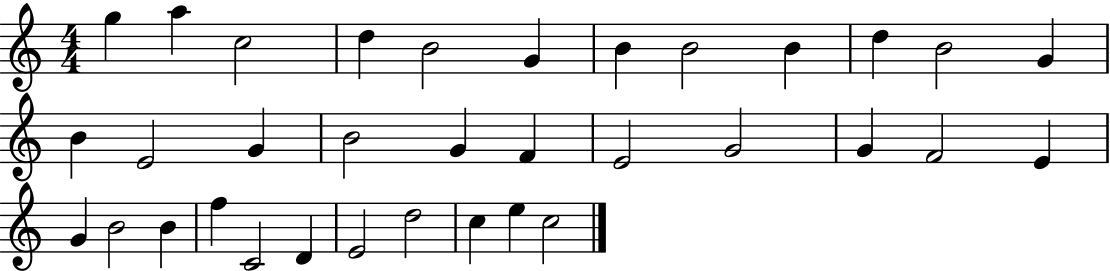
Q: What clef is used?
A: treble